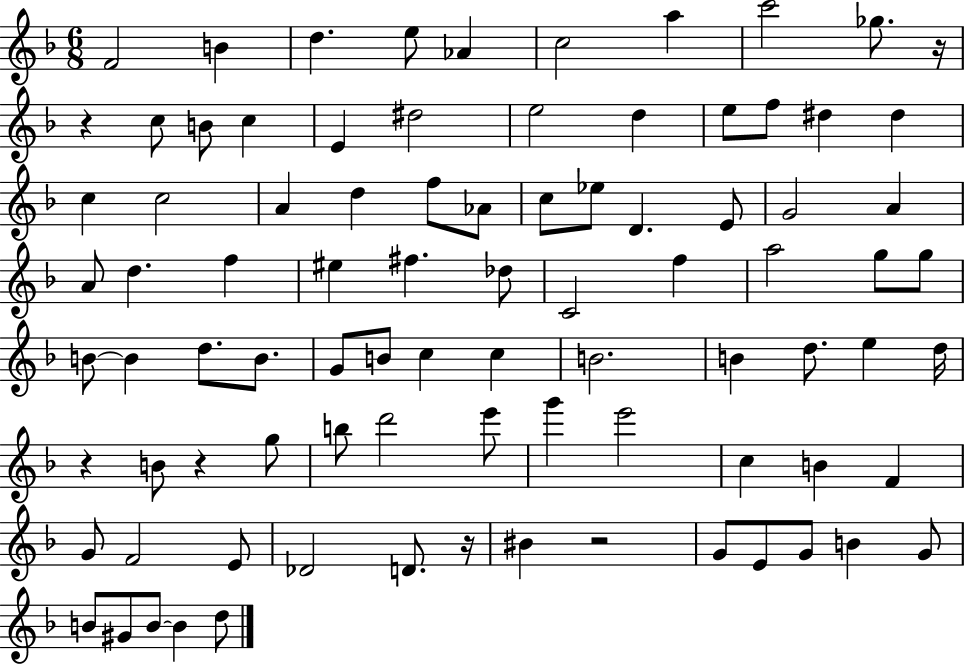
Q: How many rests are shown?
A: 6